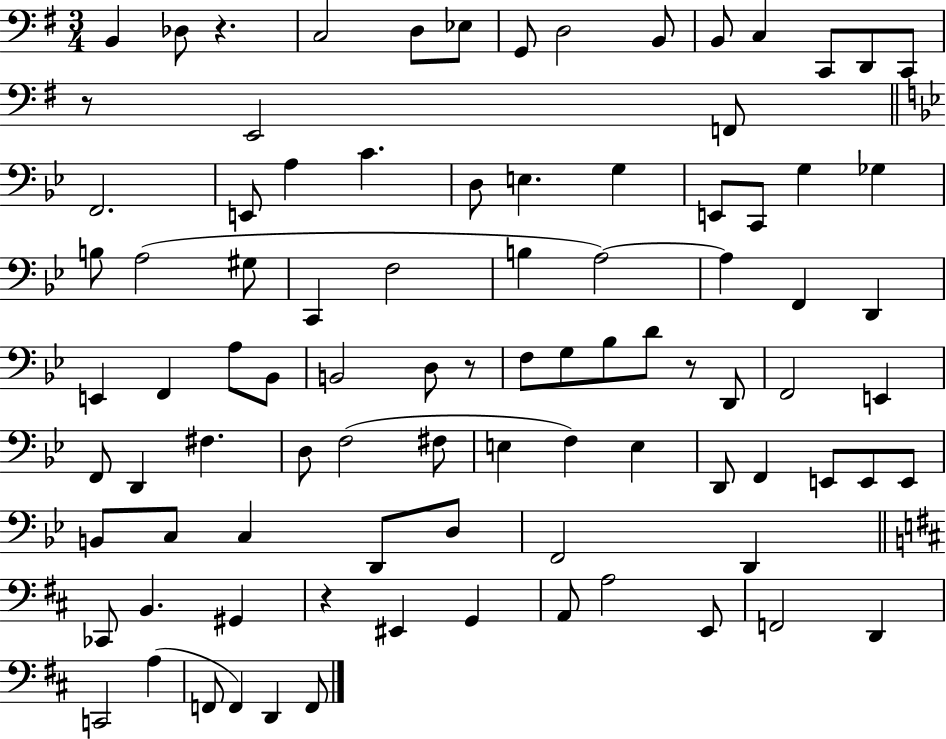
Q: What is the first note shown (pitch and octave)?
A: B2